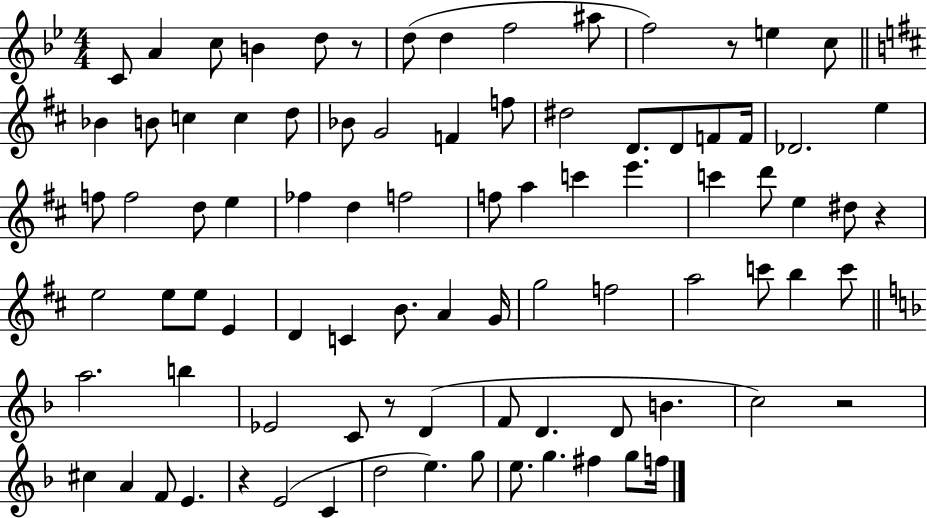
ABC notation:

X:1
T:
M:4/4
L:1/8
K:Bb
C A2 c =B2 d z | (d d2 f4 ^a | f4) z =e2 c ||
K:D
_B2 =B =c2 =c2 d | _B G4 =F2 =f | ^d4 =D3/2 =D =F =F/2 | _D6 e2 |
=f =f4 d e2 | _f2 d2 =f4 | =f a2 =c'2 e'3 | =c'2 d' e2 ^d z2 |
e4 e e E2 | D2 =C2 B3/2 A2 G/2 | g4 =f4 | a4 =c' b2 =c' ||
K:Dm
a6 =b2 | _E4 C z (D2 | F D3 D =B3 | c4) z4 |
^c2 A2 F E3 | z2 (E4 C2 | d4 e3) g | e3/2 g3 ^f2 g =f/2 |]